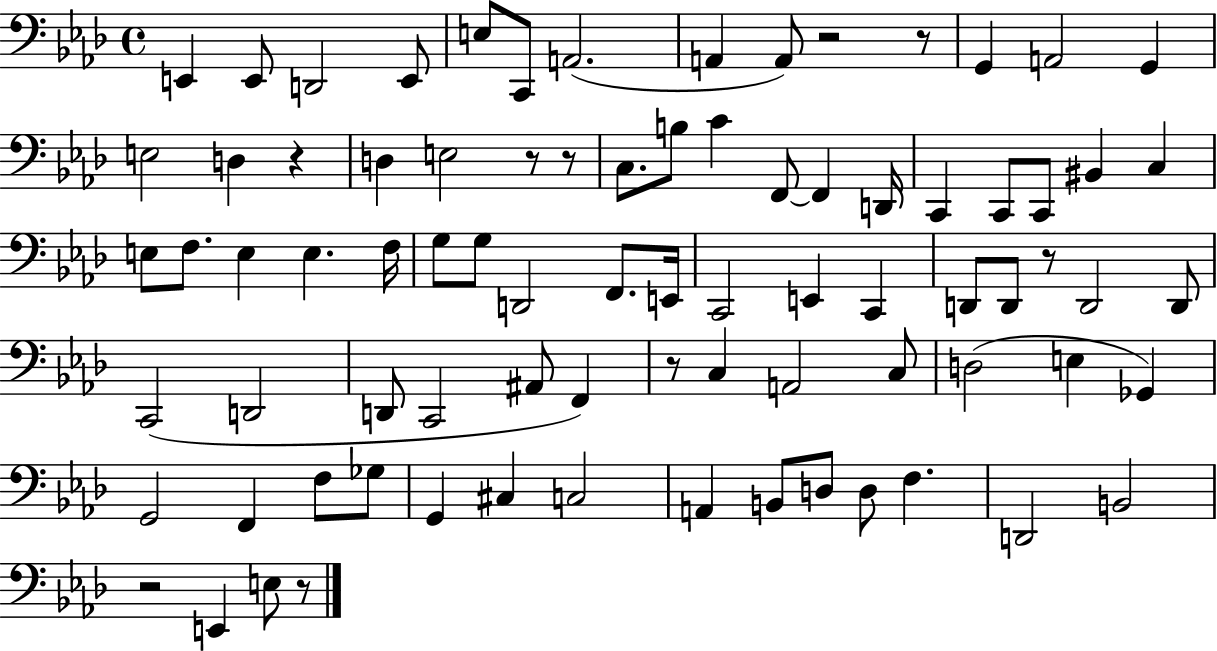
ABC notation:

X:1
T:
M:C
L:1/8
K:Ab clef=bass
=E,,2 =E,, =D,,4 =E,, | =E, C,, (=A,,6 | =A,,2 =A,,) z4 z | G,,2 =A,,4 G,,2 |
=E,4 =D,2 z2 | =D,2 =E,4 z z | C,3/2 =B, C2 F,,- F,,2 =D,,/2 | C,,2 C,, C,, ^B,,2 C,2 |
=E, F,3/2 =E,2 =E,3 F,/2 | G, G, =D,,4 F,,3/2 =E,,/2 | C,,4 =E,,2 C,,2 | =D,, =D,, z =D,,4 =D,, |
(C,,4 =D,,4 | =D,, C,,4 ^A,, F,,2) | z C,2 =A,,4 C, | (=D,4 =E,2 _G,,2) |
G,,4 F,,2 F, _G, | G,,2 ^C,2 =C,4 | =A,,2 =B,, =D, =D, F,3 | =D,,4 =B,,4 |
z4 =E,,2 =E, z |]